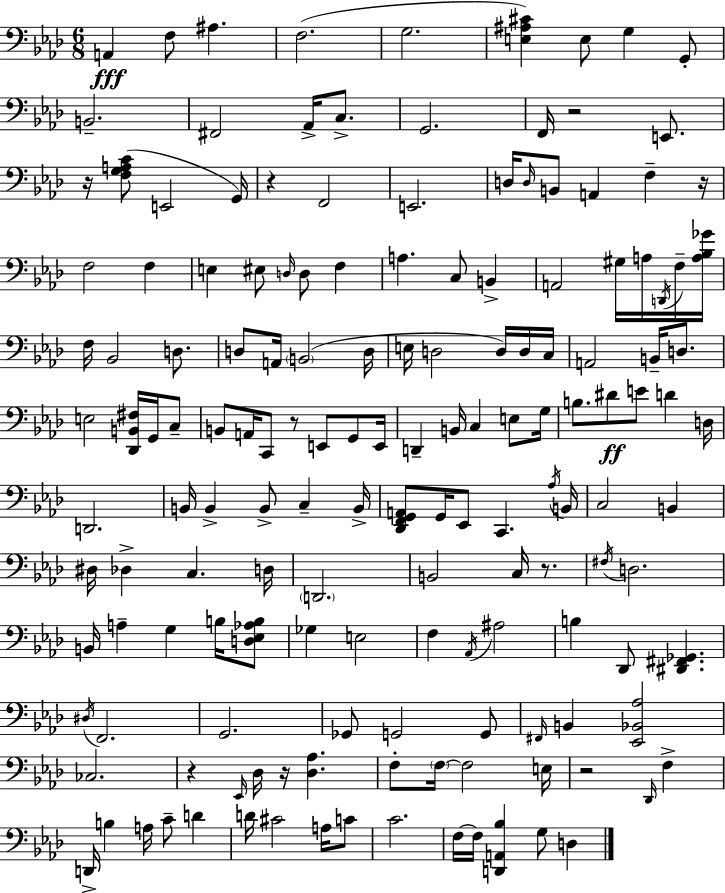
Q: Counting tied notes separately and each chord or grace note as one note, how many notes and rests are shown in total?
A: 156